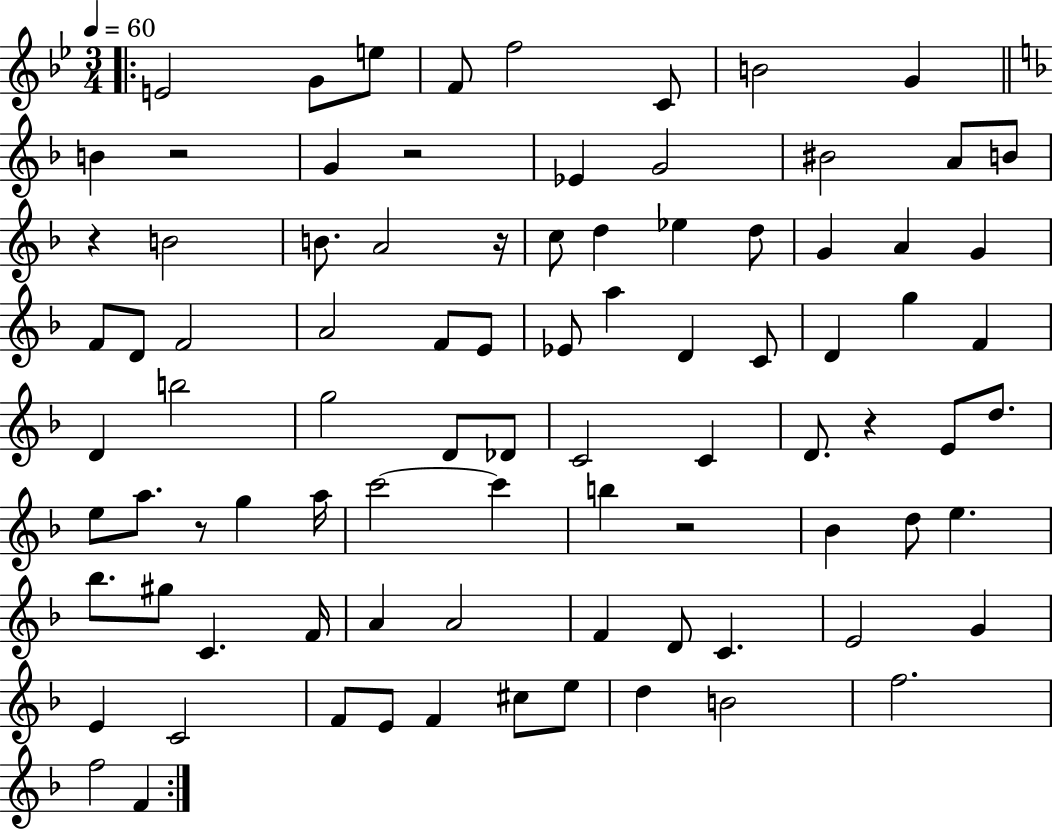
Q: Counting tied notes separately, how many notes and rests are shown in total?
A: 88